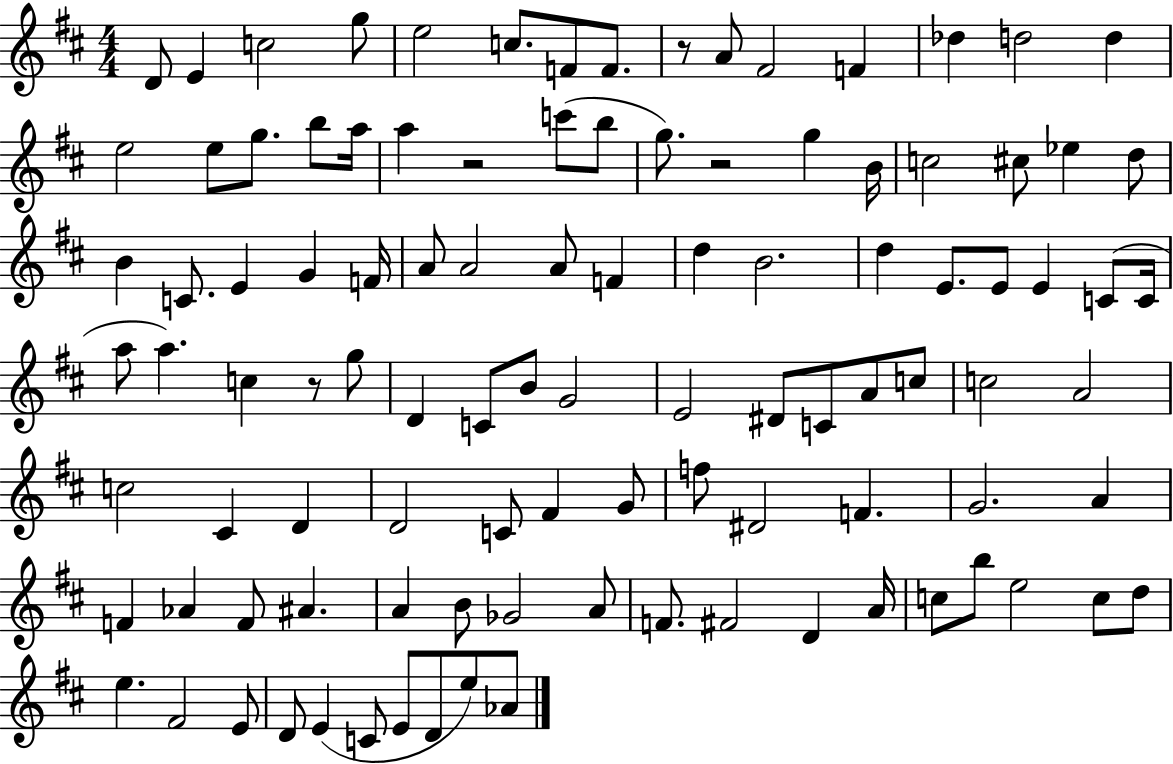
{
  \clef treble
  \numericTimeSignature
  \time 4/4
  \key d \major
  d'8 e'4 c''2 g''8 | e''2 c''8. f'8 f'8. | r8 a'8 fis'2 f'4 | des''4 d''2 d''4 | \break e''2 e''8 g''8. b''8 a''16 | a''4 r2 c'''8( b''8 | g''8.) r2 g''4 b'16 | c''2 cis''8 ees''4 d''8 | \break b'4 c'8. e'4 g'4 f'16 | a'8 a'2 a'8 f'4 | d''4 b'2. | d''4 e'8. e'8 e'4 c'8( c'16 | \break a''8 a''4.) c''4 r8 g''8 | d'4 c'8 b'8 g'2 | e'2 dis'8 c'8 a'8 c''8 | c''2 a'2 | \break c''2 cis'4 d'4 | d'2 c'8 fis'4 g'8 | f''8 dis'2 f'4. | g'2. a'4 | \break f'4 aes'4 f'8 ais'4. | a'4 b'8 ges'2 a'8 | f'8. fis'2 d'4 a'16 | c''8 b''8 e''2 c''8 d''8 | \break e''4. fis'2 e'8 | d'8 e'4( c'8 e'8 d'8 e''8) aes'8 | \bar "|."
}